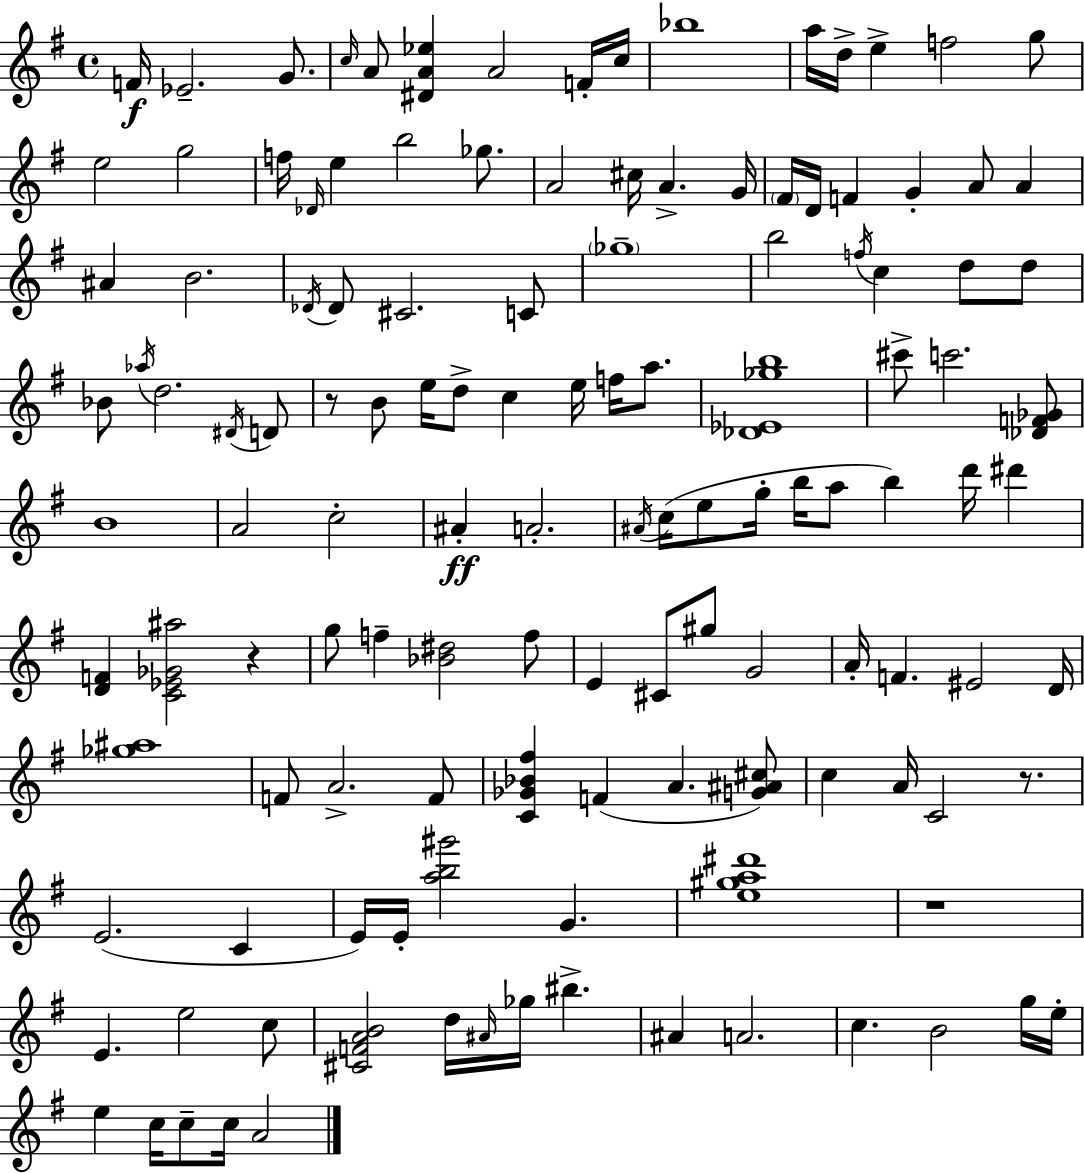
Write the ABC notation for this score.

X:1
T:
M:C
L:1/8
K:G
!f!=F/2 !tenuto!_E6 G3/2 | {c/2} A [^DA_e]2 A4 .=F/2 c/2 | _b8 | a/2 !accent!d/2 !accent!e2 =f4 g |
e4 g4 | =f/2 {_D/2} e2 b4 _g3/2 | A4 ^c/2 !accent!A3 G/2 | F/2 D/2 =F2 .G2 A A2 |
^A2 B6 | {/_D/2} _D ^C6 =C | !tenuto!_g8 | b4 {/=f/2} c2 d d |
_B {/_a/2} d6 {/^D/2} =D | z B e/2 !accent!d c2 e/2 =f/2 a3/2 | [_D_E_gb]8 | !accent!^c' =c'6 [_D=F_G] |
B8 | A4 .c4 | !ff!.^A2 .=A6 | {/^A/2} (c/2 e .g/2 b/2 =a b2) d'/2 ^d'2 |
[D=F]2 [C_E_G^a]4 z2 | g !tenuto!=f2 [_B^d]4 =f | E2 ^C ^g =G4 | .A/2 =F3 ^E4 D/2 |
[_g^a]8 | =F !accent!A6 =F | [C_G_Bf]2 (=F2 A3 [=G^A^c]) | c2 A/2 C4 z3/2 |
(E6 C2 | E/2) .E/2 [ab^g']4 =G3 | [e^ga^d']8 | z8 |
E3 e4 c | [^C=FAB]4 d/2 {^A/2} _g/2 !accent!^b3 | ^A2 =A6 | c3 B4 g/2 .e/2 |
e2 c/2 !tenuto!c c/2 A4 |]